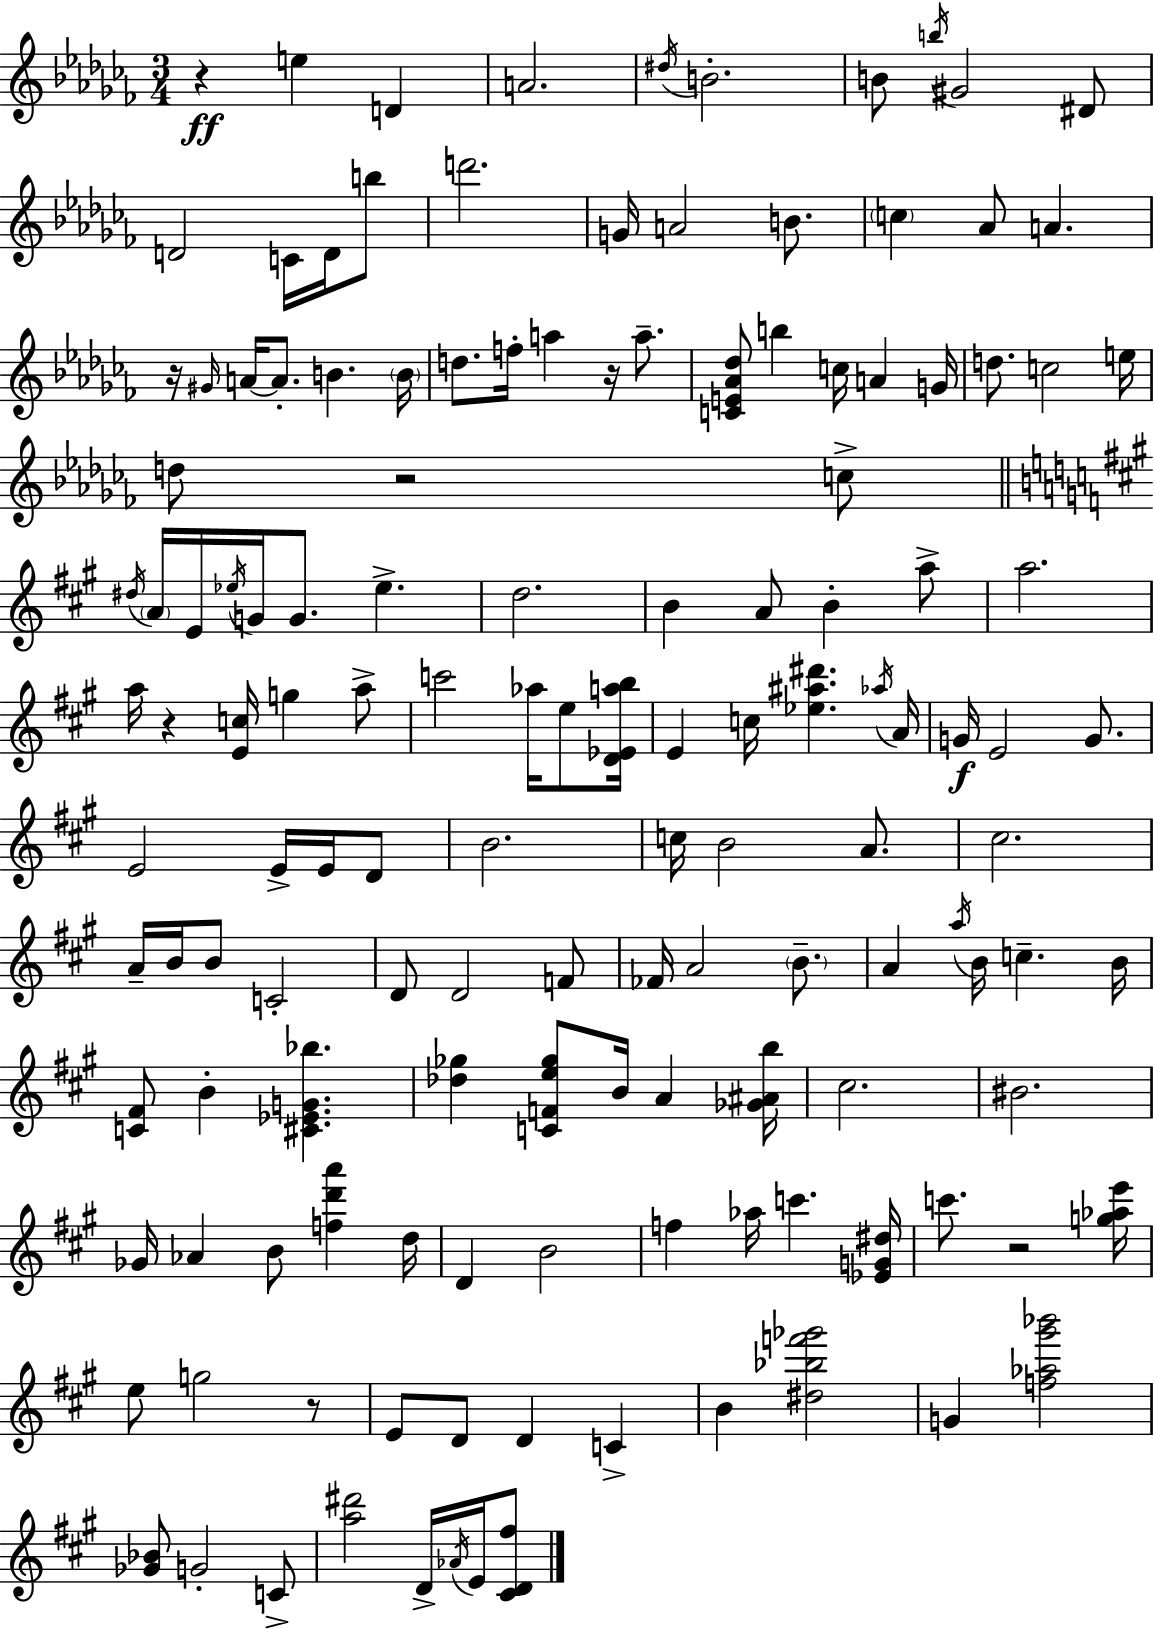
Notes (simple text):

R/q E5/q D4/q A4/h. {D#5/s} B4/h. B4/e {B5/s} G#4/h D#4/e D4/h C4/s D4/s B5/e D6/h. G4/s A4/h B4/e. C5/q Ab4/e A4/q. R/s {G#4/s} A4/s A4/e. B4/q. B4/s D5/e. F5/s A5/q R/s A5/e. [C4,E4,Ab4,Db5]/e B5/q C5/s A4/q G4/s D5/e. C5/h E5/s D5/e R/h C5/e {D#5/s} A4/s E4/s {Eb5/s} G4/s G4/e. Eb5/q. D5/h. B4/q A4/e B4/q A5/e A5/h. A5/s R/q [E4,C5]/s G5/q A5/e C6/h Ab5/s E5/e [D4,Eb4,A5,B5]/s E4/q C5/s [Eb5,A#5,D#6]/q. {Ab5/s} A4/s G4/s E4/h G4/e. E4/h E4/s E4/s D4/e B4/h. C5/s B4/h A4/e. C#5/h. A4/s B4/s B4/e C4/h D4/e D4/h F4/e Fb4/s A4/h B4/e. A4/q {A5/s} B4/s C5/q. B4/s [C4,F#4]/e B4/q [C#4,Eb4,G4,Bb5]/q. [Db5,Gb5]/q [C4,F4,E5,Gb5]/e B4/s A4/q [Gb4,A#4,B5]/s C#5/h. B#4/h. Gb4/s Ab4/q B4/e [F5,D6,A6]/q D5/s D4/q B4/h F5/q Ab5/s C6/q. [Eb4,G4,D#5]/s C6/e. R/h [G5,Ab5,E6]/s E5/e G5/h R/e E4/e D4/e D4/q C4/q B4/q [D#5,Bb5,F6,Gb6]/h G4/q [F5,Ab5,G#6,Bb6]/h [Gb4,Bb4]/e G4/h C4/e [A5,D#6]/h D4/s {Ab4/s} E4/s [C#4,D4,F#5]/e